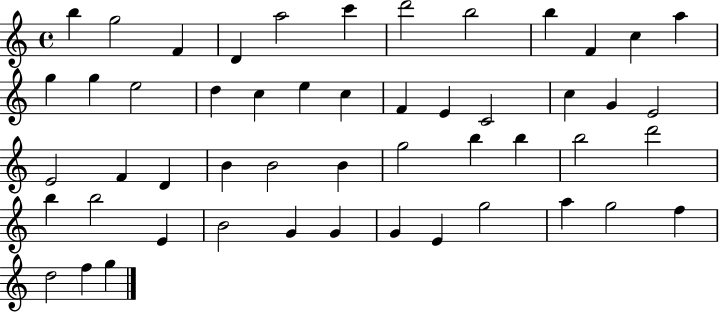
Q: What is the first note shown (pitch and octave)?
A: B5